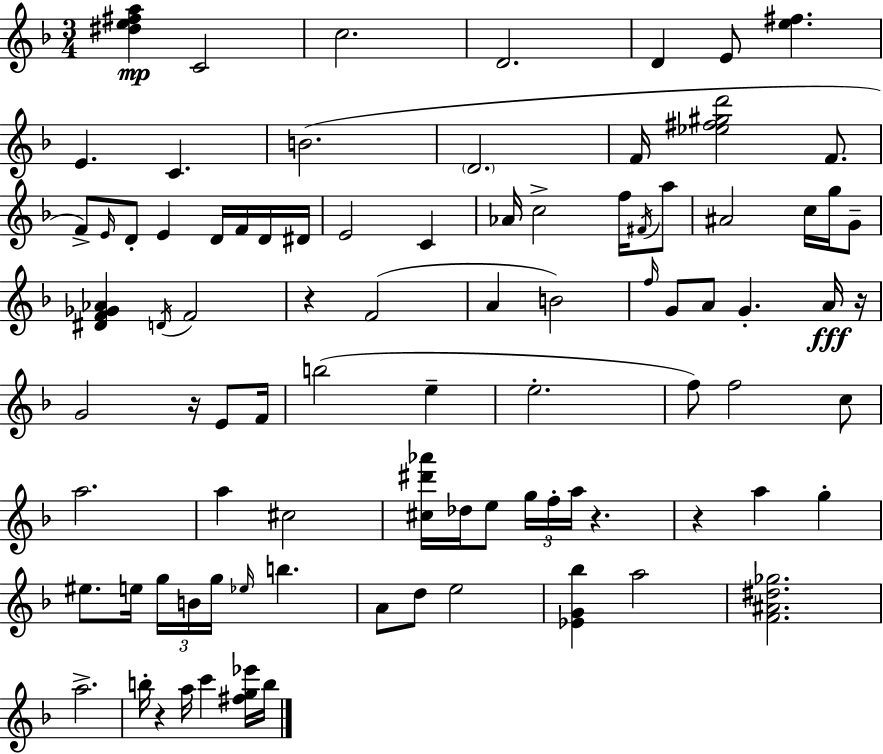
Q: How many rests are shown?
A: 6